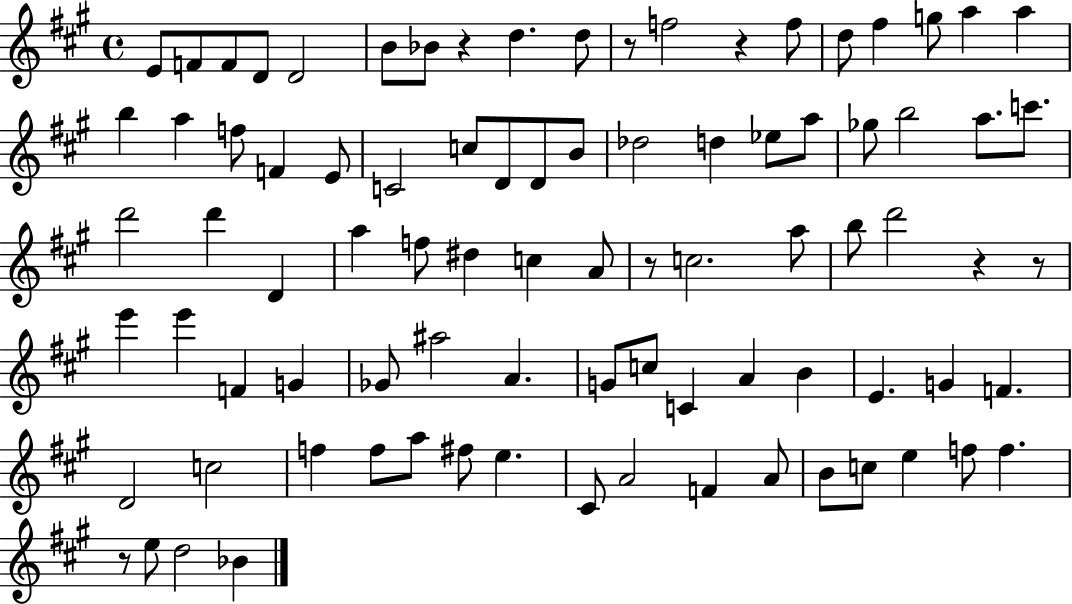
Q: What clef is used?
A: treble